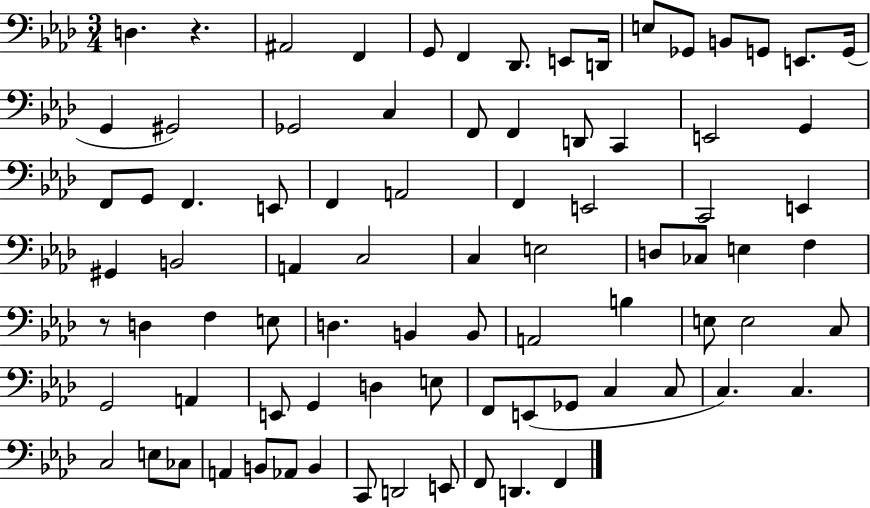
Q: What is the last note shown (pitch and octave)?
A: F2